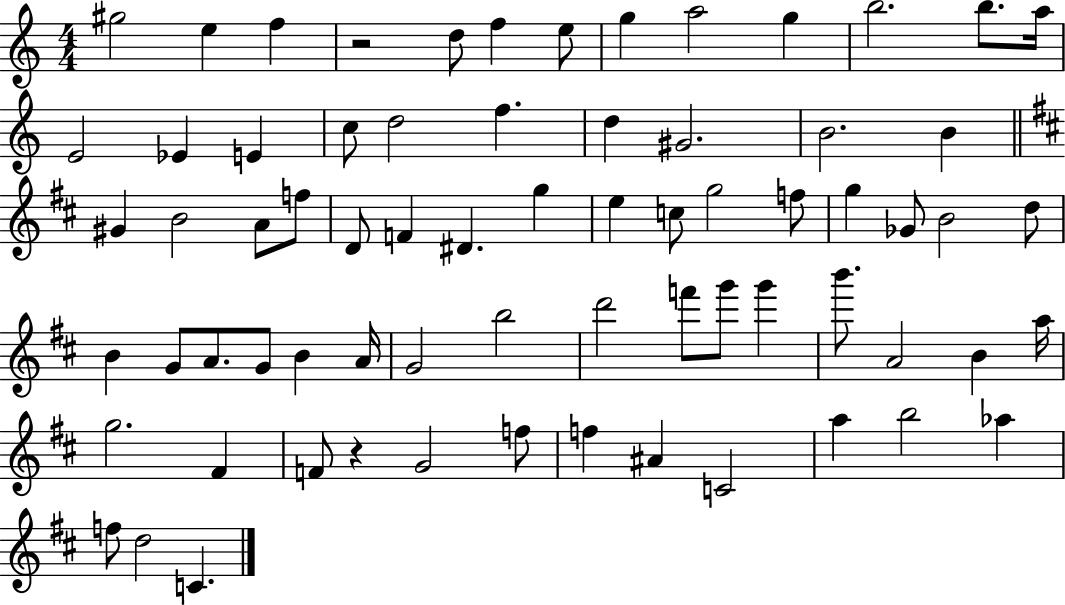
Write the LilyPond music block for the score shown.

{
  \clef treble
  \numericTimeSignature
  \time 4/4
  \key c \major
  gis''2 e''4 f''4 | r2 d''8 f''4 e''8 | g''4 a''2 g''4 | b''2. b''8. a''16 | \break e'2 ees'4 e'4 | c''8 d''2 f''4. | d''4 gis'2. | b'2. b'4 | \break \bar "||" \break \key b \minor gis'4 b'2 a'8 f''8 | d'8 f'4 dis'4. g''4 | e''4 c''8 g''2 f''8 | g''4 ges'8 b'2 d''8 | \break b'4 g'8 a'8. g'8 b'4 a'16 | g'2 b''2 | d'''2 f'''8 g'''8 g'''4 | b'''8. a'2 b'4 a''16 | \break g''2. fis'4 | f'8 r4 g'2 f''8 | f''4 ais'4 c'2 | a''4 b''2 aes''4 | \break f''8 d''2 c'4. | \bar "|."
}